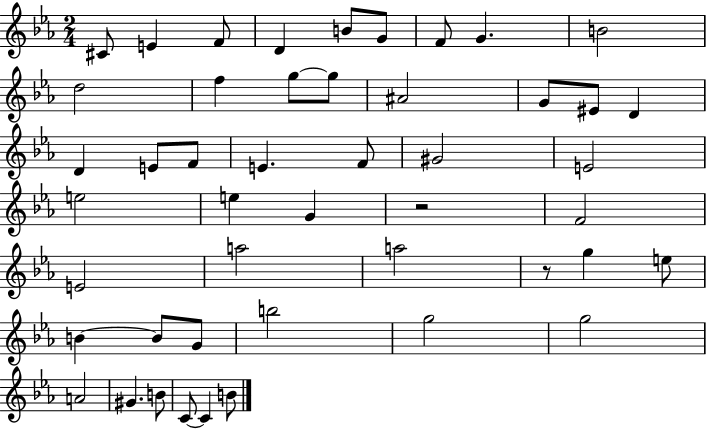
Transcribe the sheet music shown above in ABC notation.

X:1
T:
M:2/4
L:1/8
K:Eb
^C =E2 F | D2 =B G | F G3 | =B4 |
d4 | f2 g- g | ^A4 | G ^E D2 |
D2 =E F | =E3 F | ^G4 | =E4 |
=e4 | =e2 G2 | z4 | F4 |
=E4 | =a4 | =a4 | z g2 =e |
=B2- =B G | =b4 | g4 | g4 |
=A4 | ^G3 =B | C- C2 =B |]